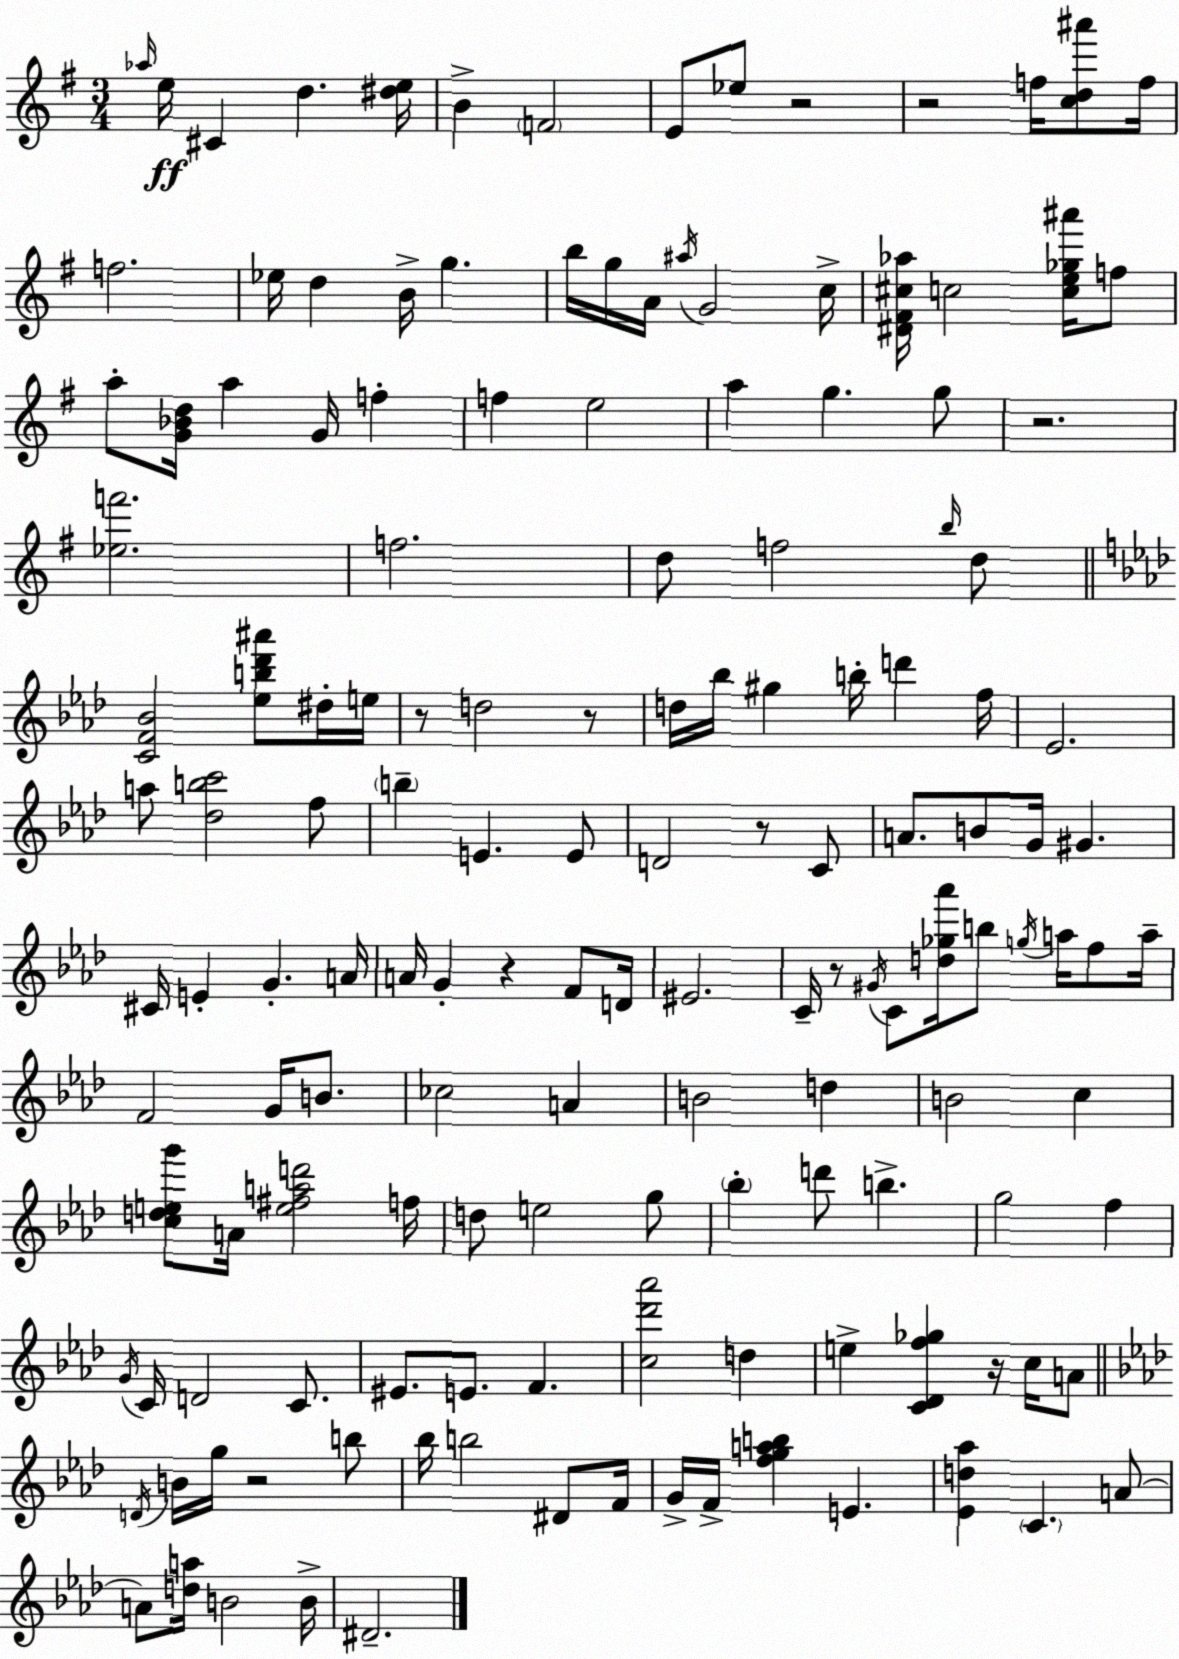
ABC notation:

X:1
T:
M:3/4
L:1/8
K:G
{_a/2} !ff!e/2 ^C2 d3 [^de]/2 | !accent!B2 =F4 | E _e z4 | z4 =f/2 [cd^a'] =f/2 |
=f6 | _e/2 d2 !accent!B/2 g3 | b/2 g/2 A/2 {/^a/2} G4 !accent!c/2 | [^DF^c_a]/2 =c4 [=ce_g^a']/2 =f |
.a [G_Bd]/2 a2 G/2 .=f2 | =f2 e4 | a2 g3 g | z6 |
[_e=f']6 | =f6 | d =f4 {b/2} d ||
K:Fm
[CFB]4 [e=bd'^a'] .^d/2 =e/2 | z =d4 z | =d/2 b/2 ^g2 .=b/2 =d'2 f/2 | E6 |
=a [d=bc']4 f | !tenuto!=b2 =E3 =E | =D4 z C | =A3/2 =B G/2 ^G3 |
^C/2 .=E2 .G3 =A/2 | =A/2 .G2 z2 F =D/2 | ^E6 | !tenuto!C/2 z {/^G/2} C [=d_ga']/2 =b {/=g/2} =a/2 f !tenuto!=a/2 |
F4 G/2 =B3/2 | _c4 =A2 | =B4 =d2 | =B4 c2 |
[c=d=eg'] =A/2 [=e^f=a=d']4 =f/2 | =d =e4 g | .b2 =d' !accent!=b3 | g4 f2 |
{/G/2} C/2 =D4 C3/2 | ^E3/2 =E3/2 F3 | [cd'a']4 =d2 | !accent!=e2 [CDf_g]2 z/2 c/2 =A ||
K:Fm
{/=D/2} =B/2 g/2 z4 =b | b/2 =b4 ^D F/2 | !accent!G/2 !accent!F/2 [fg=a=b]2 =E3 | [E=da]2 C3 =A- |
=A [=d=a]/2 =B4 !accent!=B/2 | !tenuto!^D6 |]